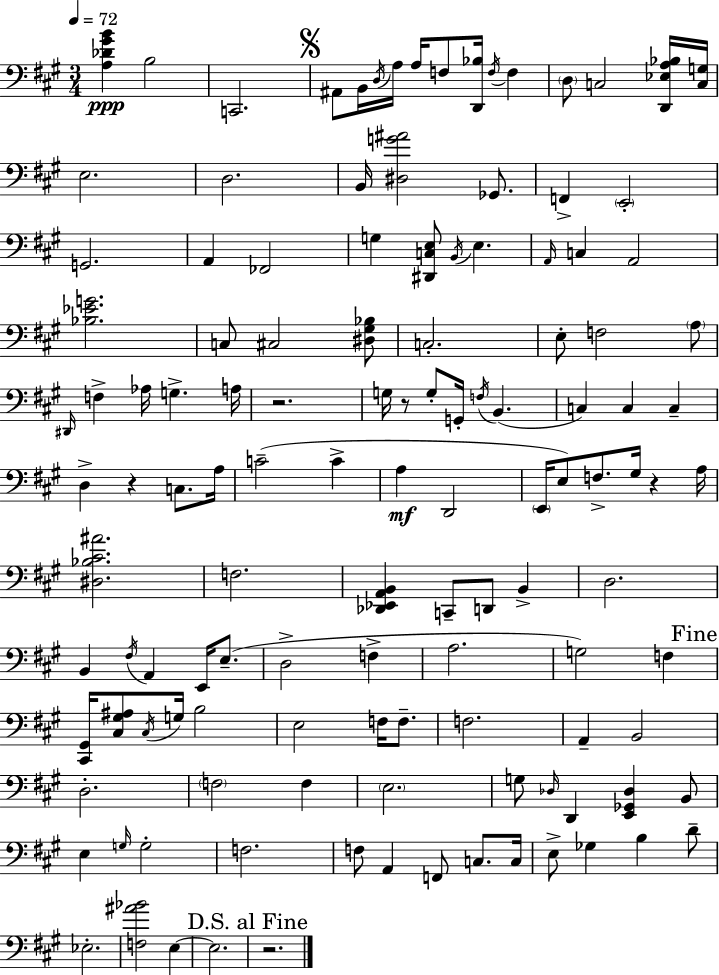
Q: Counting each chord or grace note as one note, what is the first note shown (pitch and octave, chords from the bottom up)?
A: [A3,Db4,G#4,B4]